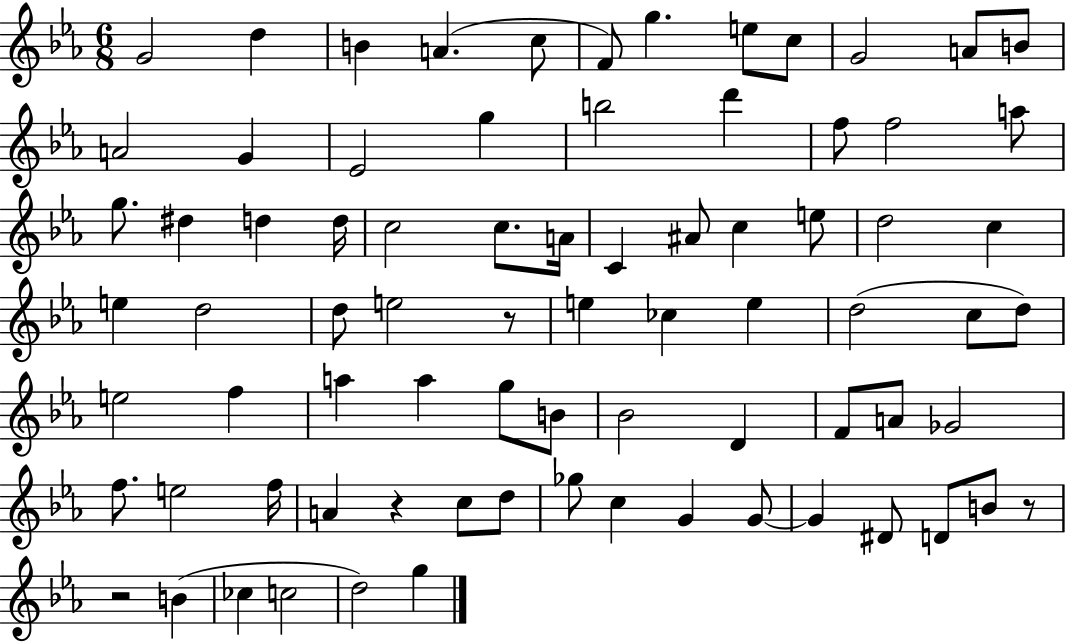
X:1
T:
M:6/8
L:1/8
K:Eb
G4 d2 | =B2 (=A3 c | F) g3 =e c | G4 =A =B |
=A4 G2 | E4 g2 | =b4 d'2 | f f4 =a |
g3/2 ^d2 =d2 =d/2 | c4 c3/2 =A/2 | C2 ^A c2 =e | d4 c2 |
=e2 d4 | d =e4 z | =e2 _c2 =e2 | (d4 c d) |
=e4 f2 | =a2 =a2 g =B | B4 D2 | F =A _G4 |
f3/2 =e4 f/2 | =A2 z2 c d | _g c2 =G2 =G- | G2 ^D =D =B z |
z4 (=B2 | _c2 =c4 | d4) g2 |]